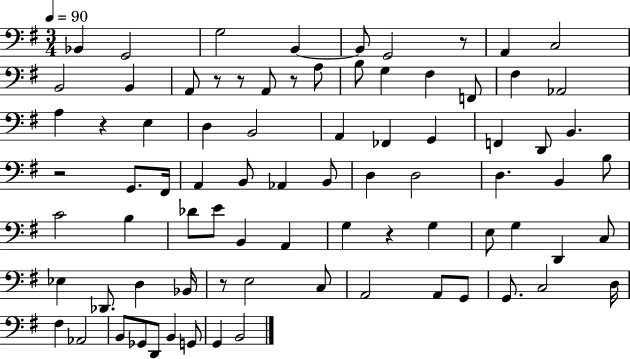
Bb2/q G2/h G3/h B2/q B2/e G2/h R/e A2/q C3/h B2/h B2/q A2/e R/e R/e A2/e R/e A3/e B3/e G3/q F#3/q F2/e F#3/q Ab2/h A3/q R/q E3/q D3/q B2/h A2/q Fb2/q G2/q F2/q D2/e B2/q. R/h G2/e. F#2/s A2/q B2/e Ab2/q B2/e D3/q D3/h D3/q. B2/q B3/e C4/h B3/q Db4/e E4/e B2/q A2/q G3/q R/q G3/q E3/e G3/q D2/q C3/e Eb3/q Db2/e. D3/q Bb2/s R/e E3/h C3/e A2/h A2/e G2/e G2/e. C3/h D3/s F#3/q Ab2/h B2/e Gb2/e D2/e B2/q G2/e G2/q B2/h